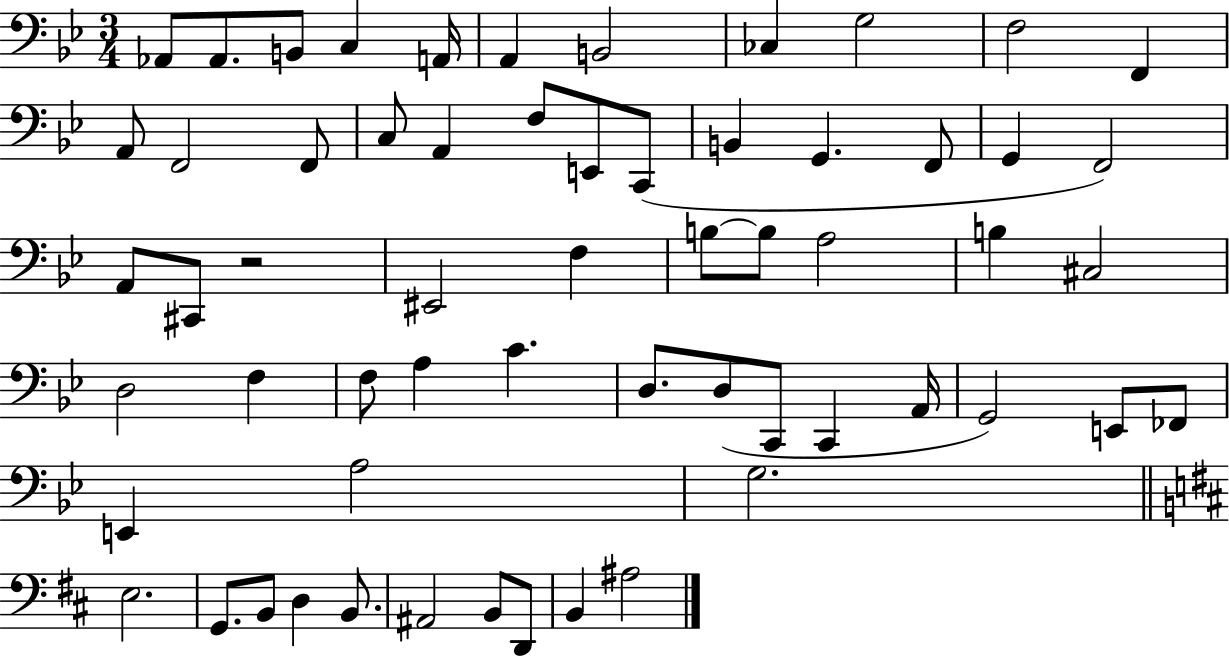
X:1
T:
M:3/4
L:1/8
K:Bb clef=bass
_A,, _A,,3/2 =B,, C,2 =A,,/2 | A,,2 =B,,4 | _C,2 G,4 | F,4 F,,2 |
A,, F,,4 F,, | C, A,,2 F, =E,, (C,, | =B,,2 G,,3 F,, | G,,2 F,,4) |
A,, ^C,, z4 | ^E,,4 F,2 | =B,- =B, A,4 | =B,2 ^C,4 |
D,4 F,2 | F, A,2 C3 | D,3/2 (D, C,, C,,2 A,,/2 | G,,4) =E,, _F,, |
=E,,2 A,4 | G,6 ||
K:Bm clef=bass
E,6 | G,,3/2 B,, D,2 B,,3/2 | ^A,,4 B,, D,, | B,,2 ^A,4 |]